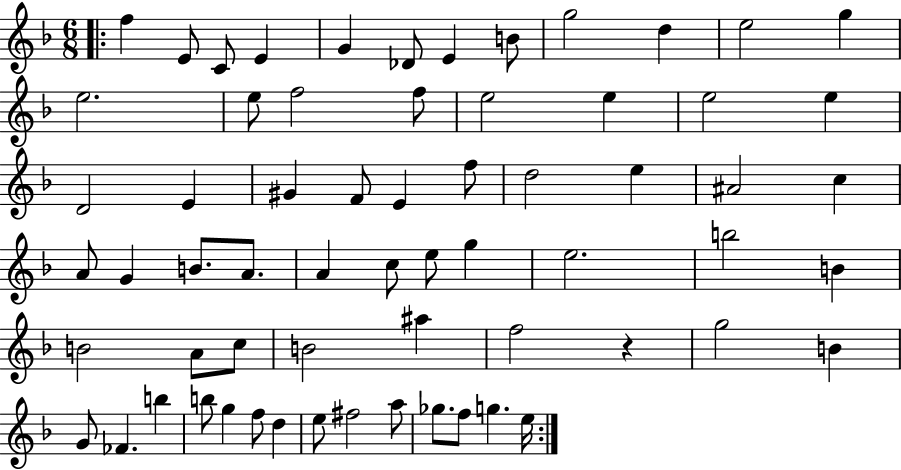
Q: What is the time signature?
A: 6/8